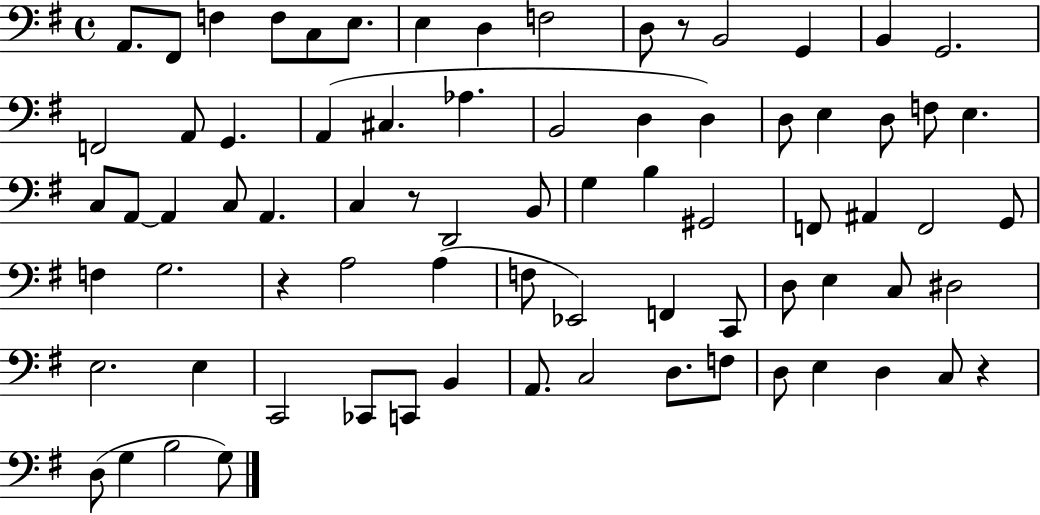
{
  \clef bass
  \time 4/4
  \defaultTimeSignature
  \key g \major
  a,8. fis,8 f4 f8 c8 e8. | e4 d4 f2 | d8 r8 b,2 g,4 | b,4 g,2. | \break f,2 a,8 g,4. | a,4( cis4. aes4. | b,2 d4 d4) | d8 e4 d8 f8 e4. | \break c8 a,8~ a,4 c8 a,4. | c4 r8 d,2 b,8 | g4 b4 gis,2 | f,8 ais,4 f,2 g,8 | \break f4 g2. | r4 a2 a4( | f8 ees,2) f,4 c,8 | d8 e4 c8 dis2 | \break e2. e4 | c,2 ces,8 c,8 b,4 | a,8. c2 d8. f8 | d8 e4 d4 c8 r4 | \break d8( g4 b2 g8) | \bar "|."
}